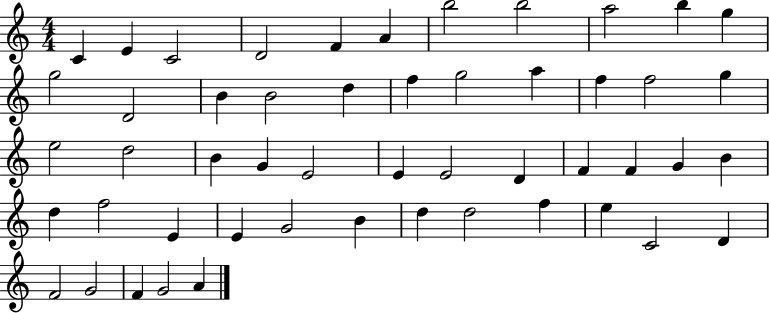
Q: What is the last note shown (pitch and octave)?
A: A4